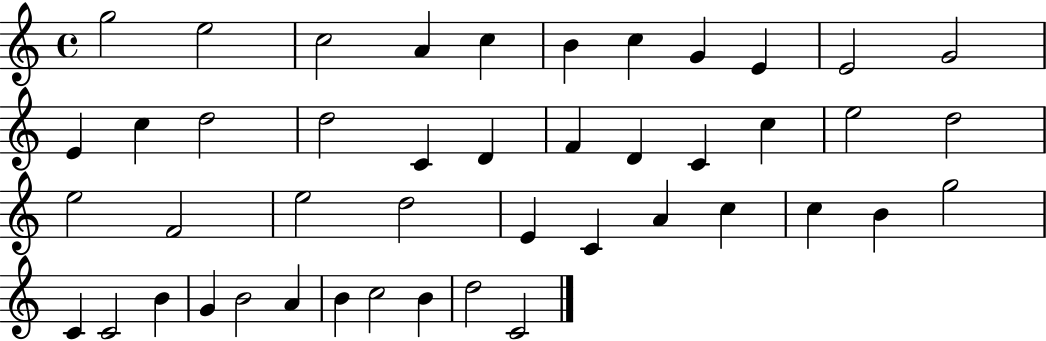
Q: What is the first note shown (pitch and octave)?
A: G5